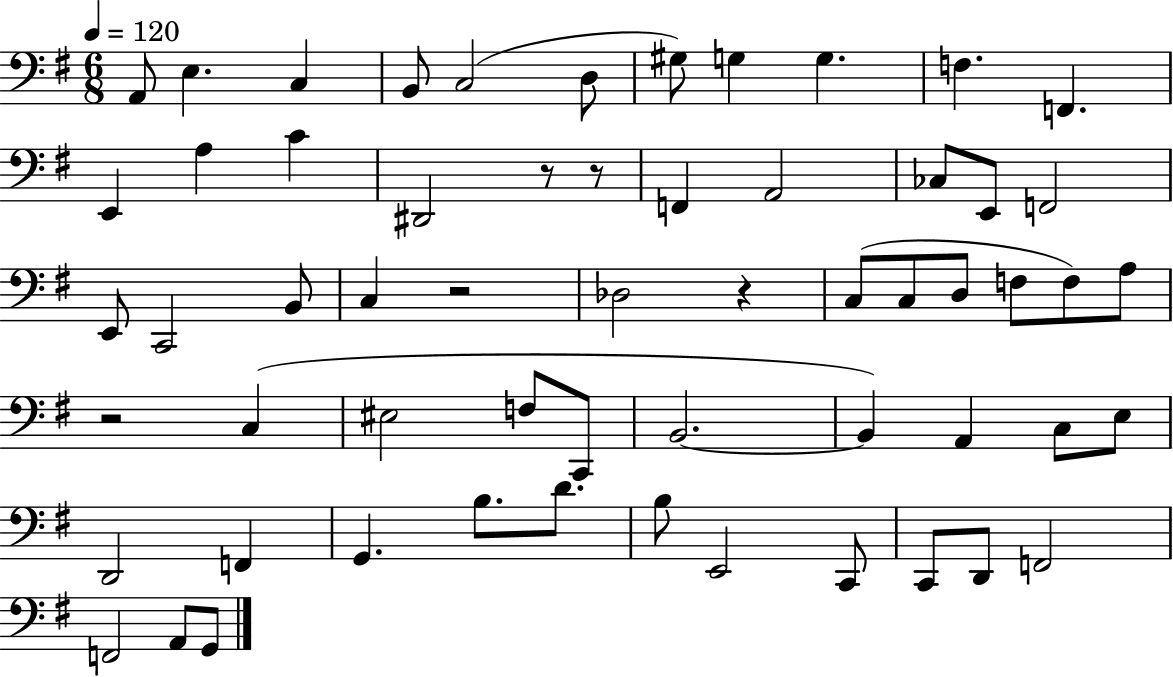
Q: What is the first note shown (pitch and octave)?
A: A2